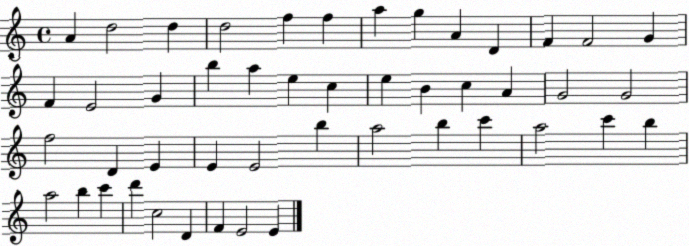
X:1
T:
M:C
L:1/8
K:C
A2 d4 d2 | d4 f2 f2 | a2 g2 A2 D2 | F2 F4 G2 |
F2 E4 G2 | b2 a2 e2 c2 | e2 B2 c2 A2 | G4 G4 |
f4 D2 E2 | E2 E4 b2 | a4 b2 c'2 | a4 c'2 b2 |
a4 b2 c'2 | d'2 c4 D2 | F2 E4 E2 |]